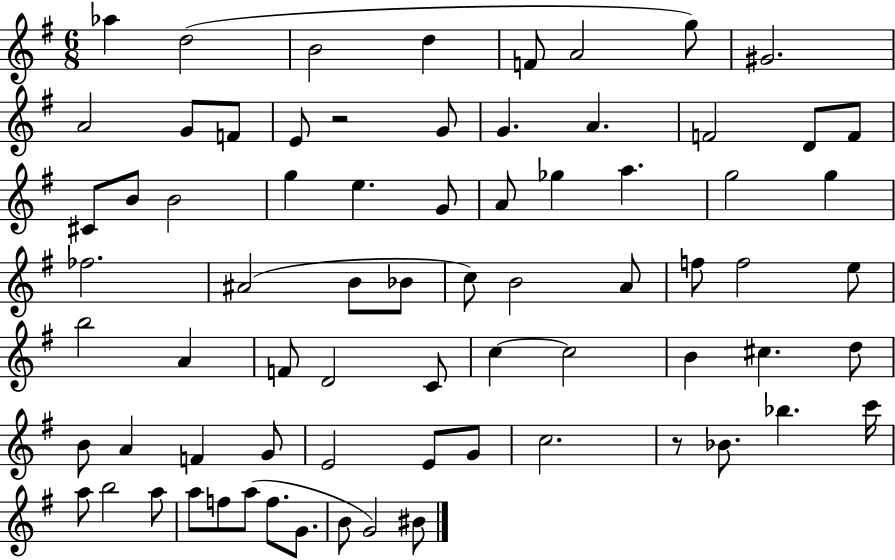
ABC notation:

X:1
T:
M:6/8
L:1/8
K:G
_a2 (d4 | B4 d2 | =F A4 g) | ^G6 |
A4 G =F | E z4 G | G3 A3 | =F4 D =F |
^C B B4 | g2 e3 G | A _g2 a3 | g4 g2 |
_f6 | (^A4 B _B | c) B4 A | =f =f4 e |
b4 A2 | =F D4 C | c2- c4 | B2 ^c3 d |
B A2 =F2 G | E4 E G | c6 | z _B3/2 _b3 c'/2 |
a b4 a | a =f (a =f3/2 G3/2 | B G4) ^B |]